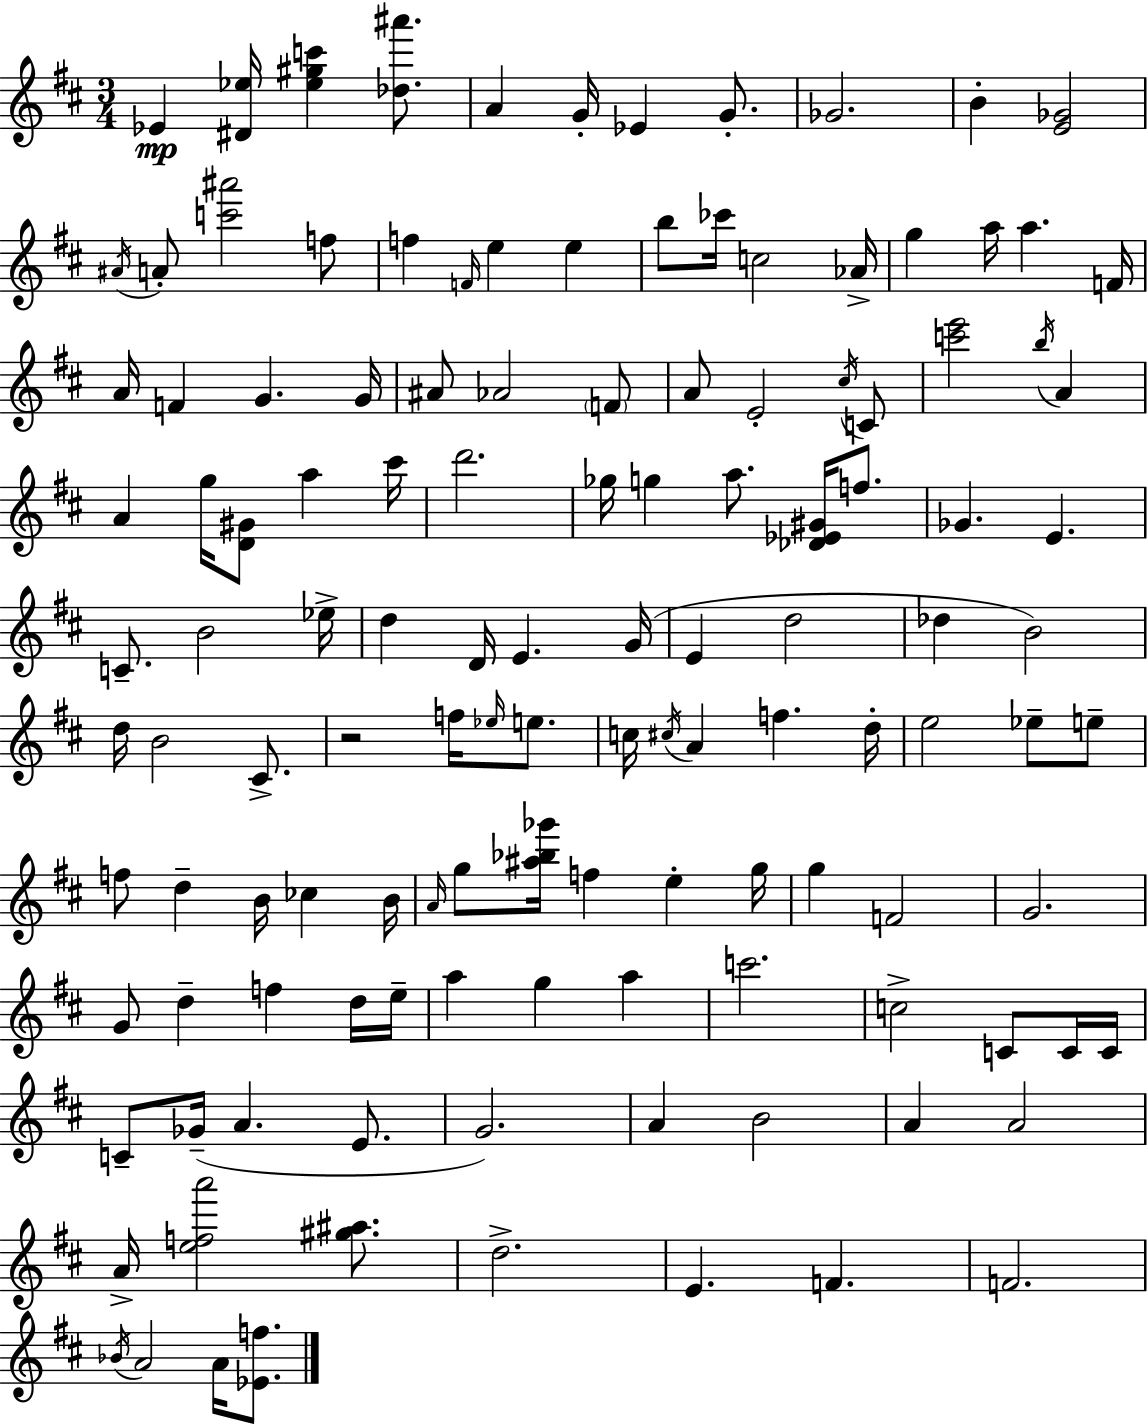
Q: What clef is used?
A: treble